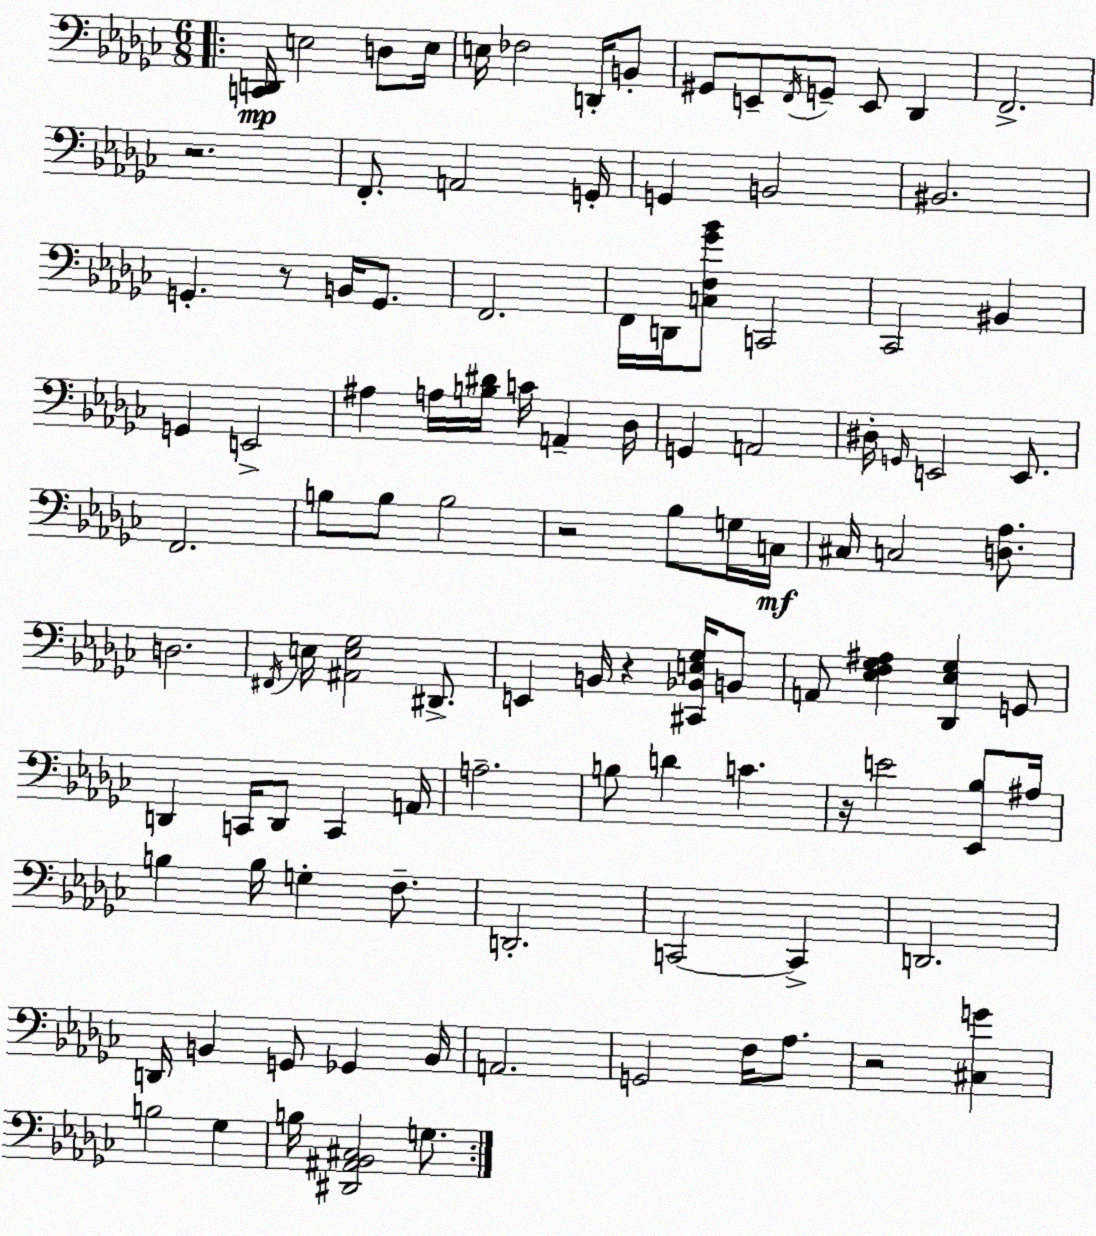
X:1
T:
M:6/8
L:1/8
K:Ebm clef=bass
|: !mp![=C,,=D,,]/2 =E,4 =D, =E,/2 | =E,/2 _F,4 .=D,,/2 .=B,, | ^G,, !tenuto!=E,, {/F,,/2} !tenuto!=G,, =E,, D,,2 | !accent!F,,6 |
z6 | .F,,3/2 =A,,4 .=G,,/2 | =G,,2 =B,,4 | ^B,,6 |
.=G,,3 z =B,,/2 =G,,3/2 | F,,6 | F,,/2 =D,,/2 [=C,F,GB] =C,,4 | C,,4 ^B,,2 |
=G,,2 !accent!=E,,4 | ^A,2 =A,/2 [=B,^D]/2 =C/2 !tenuto!=A,,2 _D,/2 | =G,,2 =A,,4 | .^D,/2 {=G,,/2} =E,,4 =E,,3/2 |
F,,6 | =B, =B, =B,4 | z4 B, =G,/2 !mf!=C,/2 | ^C,/2 =C,4 [=D,A,]3/2 |
=D,6 | {/^F,,/2} =E,/2 [^A,,=E,G,]4 !accent!^D,,3/2 | =E,,2 =B,,/2 z2 [^C,,_B,,=E,G,]/2 =B,, | =A,, [E,F,G,^A,]2 [D,,E,G,]2 =G,, |
=D,,2 =C,,/2 =D,, =C,,2 =A,,/2 | !tenuto!=A,6 | =B, =D2 =C3 | z/2 =E4 [_E,,B,] ^A,/2 |
=B,2 =B,/2 .=G,2 !tenuto!F,3/2 | .=D,,6 | =C,,4- !accent!=C,,2 | =D,,6 |
=D,,/2 =B,,2 =G,, _G,,2 =B,,/2 | =A,,6 | =G,,4 F,/2 A,3/2 | z4 [^C,=G]2 |
=B,4 G,2 | =B,/2 [^D,,^A,,_B,,^C,]4 =G,3/2 :|